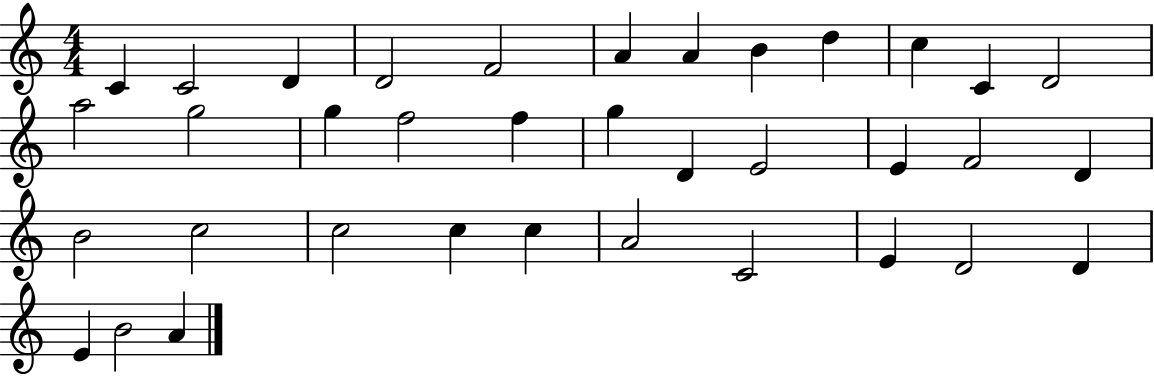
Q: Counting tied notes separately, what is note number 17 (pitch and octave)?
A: F5